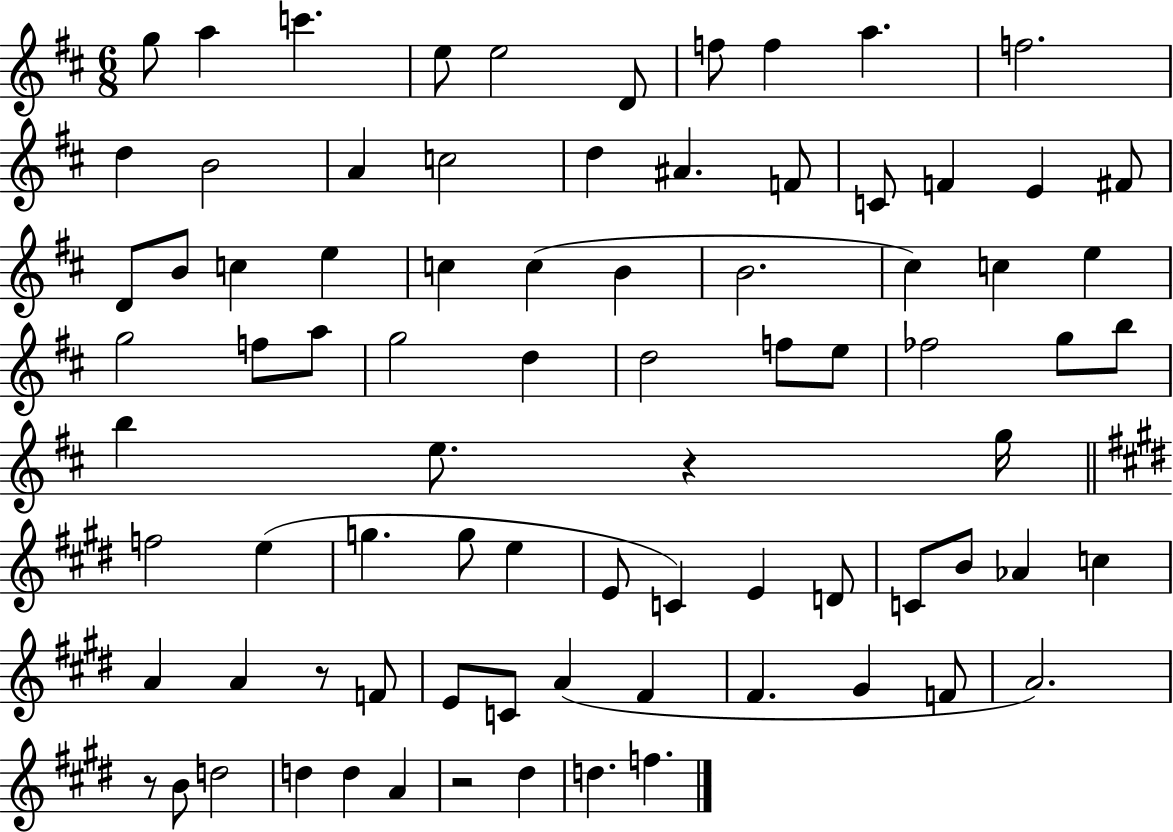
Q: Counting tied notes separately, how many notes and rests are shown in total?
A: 82